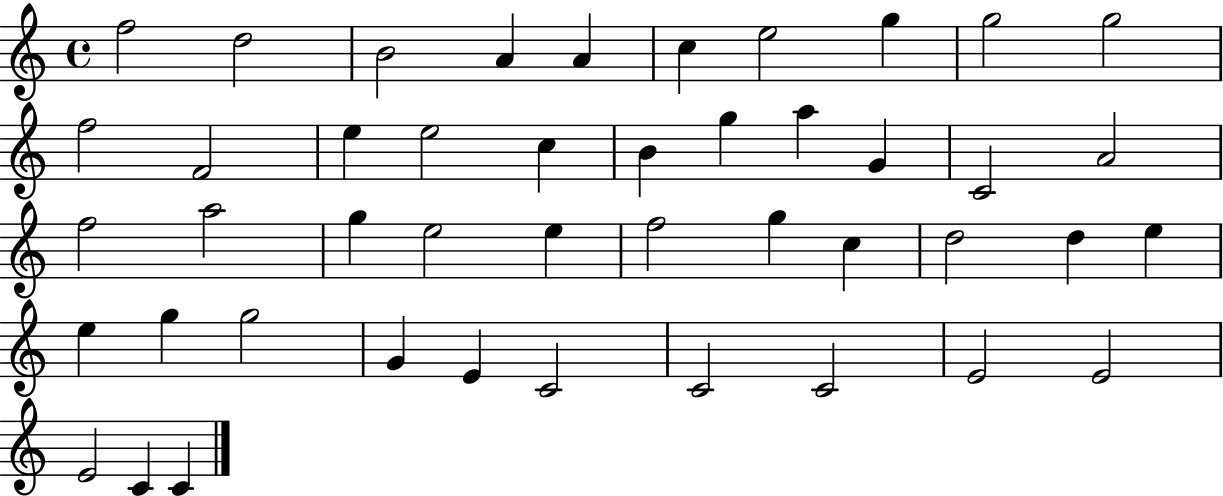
X:1
T:
M:C
L:1/8
K:C
f4 d4 | B4 A2 A2 | c2 e4 g2 | g4 g4 |
f4 F4 | e2 e4 c2 | B2 g2 a2 G2 | C4 A4 |
f4 a4 | g2 e4 e2 | f4 g2 c2 | d4 d2 e2 |
e2 g2 g4 | G2 E2 C4 | C4 C4 | E4 E4 |
E4 C2 C2 |]